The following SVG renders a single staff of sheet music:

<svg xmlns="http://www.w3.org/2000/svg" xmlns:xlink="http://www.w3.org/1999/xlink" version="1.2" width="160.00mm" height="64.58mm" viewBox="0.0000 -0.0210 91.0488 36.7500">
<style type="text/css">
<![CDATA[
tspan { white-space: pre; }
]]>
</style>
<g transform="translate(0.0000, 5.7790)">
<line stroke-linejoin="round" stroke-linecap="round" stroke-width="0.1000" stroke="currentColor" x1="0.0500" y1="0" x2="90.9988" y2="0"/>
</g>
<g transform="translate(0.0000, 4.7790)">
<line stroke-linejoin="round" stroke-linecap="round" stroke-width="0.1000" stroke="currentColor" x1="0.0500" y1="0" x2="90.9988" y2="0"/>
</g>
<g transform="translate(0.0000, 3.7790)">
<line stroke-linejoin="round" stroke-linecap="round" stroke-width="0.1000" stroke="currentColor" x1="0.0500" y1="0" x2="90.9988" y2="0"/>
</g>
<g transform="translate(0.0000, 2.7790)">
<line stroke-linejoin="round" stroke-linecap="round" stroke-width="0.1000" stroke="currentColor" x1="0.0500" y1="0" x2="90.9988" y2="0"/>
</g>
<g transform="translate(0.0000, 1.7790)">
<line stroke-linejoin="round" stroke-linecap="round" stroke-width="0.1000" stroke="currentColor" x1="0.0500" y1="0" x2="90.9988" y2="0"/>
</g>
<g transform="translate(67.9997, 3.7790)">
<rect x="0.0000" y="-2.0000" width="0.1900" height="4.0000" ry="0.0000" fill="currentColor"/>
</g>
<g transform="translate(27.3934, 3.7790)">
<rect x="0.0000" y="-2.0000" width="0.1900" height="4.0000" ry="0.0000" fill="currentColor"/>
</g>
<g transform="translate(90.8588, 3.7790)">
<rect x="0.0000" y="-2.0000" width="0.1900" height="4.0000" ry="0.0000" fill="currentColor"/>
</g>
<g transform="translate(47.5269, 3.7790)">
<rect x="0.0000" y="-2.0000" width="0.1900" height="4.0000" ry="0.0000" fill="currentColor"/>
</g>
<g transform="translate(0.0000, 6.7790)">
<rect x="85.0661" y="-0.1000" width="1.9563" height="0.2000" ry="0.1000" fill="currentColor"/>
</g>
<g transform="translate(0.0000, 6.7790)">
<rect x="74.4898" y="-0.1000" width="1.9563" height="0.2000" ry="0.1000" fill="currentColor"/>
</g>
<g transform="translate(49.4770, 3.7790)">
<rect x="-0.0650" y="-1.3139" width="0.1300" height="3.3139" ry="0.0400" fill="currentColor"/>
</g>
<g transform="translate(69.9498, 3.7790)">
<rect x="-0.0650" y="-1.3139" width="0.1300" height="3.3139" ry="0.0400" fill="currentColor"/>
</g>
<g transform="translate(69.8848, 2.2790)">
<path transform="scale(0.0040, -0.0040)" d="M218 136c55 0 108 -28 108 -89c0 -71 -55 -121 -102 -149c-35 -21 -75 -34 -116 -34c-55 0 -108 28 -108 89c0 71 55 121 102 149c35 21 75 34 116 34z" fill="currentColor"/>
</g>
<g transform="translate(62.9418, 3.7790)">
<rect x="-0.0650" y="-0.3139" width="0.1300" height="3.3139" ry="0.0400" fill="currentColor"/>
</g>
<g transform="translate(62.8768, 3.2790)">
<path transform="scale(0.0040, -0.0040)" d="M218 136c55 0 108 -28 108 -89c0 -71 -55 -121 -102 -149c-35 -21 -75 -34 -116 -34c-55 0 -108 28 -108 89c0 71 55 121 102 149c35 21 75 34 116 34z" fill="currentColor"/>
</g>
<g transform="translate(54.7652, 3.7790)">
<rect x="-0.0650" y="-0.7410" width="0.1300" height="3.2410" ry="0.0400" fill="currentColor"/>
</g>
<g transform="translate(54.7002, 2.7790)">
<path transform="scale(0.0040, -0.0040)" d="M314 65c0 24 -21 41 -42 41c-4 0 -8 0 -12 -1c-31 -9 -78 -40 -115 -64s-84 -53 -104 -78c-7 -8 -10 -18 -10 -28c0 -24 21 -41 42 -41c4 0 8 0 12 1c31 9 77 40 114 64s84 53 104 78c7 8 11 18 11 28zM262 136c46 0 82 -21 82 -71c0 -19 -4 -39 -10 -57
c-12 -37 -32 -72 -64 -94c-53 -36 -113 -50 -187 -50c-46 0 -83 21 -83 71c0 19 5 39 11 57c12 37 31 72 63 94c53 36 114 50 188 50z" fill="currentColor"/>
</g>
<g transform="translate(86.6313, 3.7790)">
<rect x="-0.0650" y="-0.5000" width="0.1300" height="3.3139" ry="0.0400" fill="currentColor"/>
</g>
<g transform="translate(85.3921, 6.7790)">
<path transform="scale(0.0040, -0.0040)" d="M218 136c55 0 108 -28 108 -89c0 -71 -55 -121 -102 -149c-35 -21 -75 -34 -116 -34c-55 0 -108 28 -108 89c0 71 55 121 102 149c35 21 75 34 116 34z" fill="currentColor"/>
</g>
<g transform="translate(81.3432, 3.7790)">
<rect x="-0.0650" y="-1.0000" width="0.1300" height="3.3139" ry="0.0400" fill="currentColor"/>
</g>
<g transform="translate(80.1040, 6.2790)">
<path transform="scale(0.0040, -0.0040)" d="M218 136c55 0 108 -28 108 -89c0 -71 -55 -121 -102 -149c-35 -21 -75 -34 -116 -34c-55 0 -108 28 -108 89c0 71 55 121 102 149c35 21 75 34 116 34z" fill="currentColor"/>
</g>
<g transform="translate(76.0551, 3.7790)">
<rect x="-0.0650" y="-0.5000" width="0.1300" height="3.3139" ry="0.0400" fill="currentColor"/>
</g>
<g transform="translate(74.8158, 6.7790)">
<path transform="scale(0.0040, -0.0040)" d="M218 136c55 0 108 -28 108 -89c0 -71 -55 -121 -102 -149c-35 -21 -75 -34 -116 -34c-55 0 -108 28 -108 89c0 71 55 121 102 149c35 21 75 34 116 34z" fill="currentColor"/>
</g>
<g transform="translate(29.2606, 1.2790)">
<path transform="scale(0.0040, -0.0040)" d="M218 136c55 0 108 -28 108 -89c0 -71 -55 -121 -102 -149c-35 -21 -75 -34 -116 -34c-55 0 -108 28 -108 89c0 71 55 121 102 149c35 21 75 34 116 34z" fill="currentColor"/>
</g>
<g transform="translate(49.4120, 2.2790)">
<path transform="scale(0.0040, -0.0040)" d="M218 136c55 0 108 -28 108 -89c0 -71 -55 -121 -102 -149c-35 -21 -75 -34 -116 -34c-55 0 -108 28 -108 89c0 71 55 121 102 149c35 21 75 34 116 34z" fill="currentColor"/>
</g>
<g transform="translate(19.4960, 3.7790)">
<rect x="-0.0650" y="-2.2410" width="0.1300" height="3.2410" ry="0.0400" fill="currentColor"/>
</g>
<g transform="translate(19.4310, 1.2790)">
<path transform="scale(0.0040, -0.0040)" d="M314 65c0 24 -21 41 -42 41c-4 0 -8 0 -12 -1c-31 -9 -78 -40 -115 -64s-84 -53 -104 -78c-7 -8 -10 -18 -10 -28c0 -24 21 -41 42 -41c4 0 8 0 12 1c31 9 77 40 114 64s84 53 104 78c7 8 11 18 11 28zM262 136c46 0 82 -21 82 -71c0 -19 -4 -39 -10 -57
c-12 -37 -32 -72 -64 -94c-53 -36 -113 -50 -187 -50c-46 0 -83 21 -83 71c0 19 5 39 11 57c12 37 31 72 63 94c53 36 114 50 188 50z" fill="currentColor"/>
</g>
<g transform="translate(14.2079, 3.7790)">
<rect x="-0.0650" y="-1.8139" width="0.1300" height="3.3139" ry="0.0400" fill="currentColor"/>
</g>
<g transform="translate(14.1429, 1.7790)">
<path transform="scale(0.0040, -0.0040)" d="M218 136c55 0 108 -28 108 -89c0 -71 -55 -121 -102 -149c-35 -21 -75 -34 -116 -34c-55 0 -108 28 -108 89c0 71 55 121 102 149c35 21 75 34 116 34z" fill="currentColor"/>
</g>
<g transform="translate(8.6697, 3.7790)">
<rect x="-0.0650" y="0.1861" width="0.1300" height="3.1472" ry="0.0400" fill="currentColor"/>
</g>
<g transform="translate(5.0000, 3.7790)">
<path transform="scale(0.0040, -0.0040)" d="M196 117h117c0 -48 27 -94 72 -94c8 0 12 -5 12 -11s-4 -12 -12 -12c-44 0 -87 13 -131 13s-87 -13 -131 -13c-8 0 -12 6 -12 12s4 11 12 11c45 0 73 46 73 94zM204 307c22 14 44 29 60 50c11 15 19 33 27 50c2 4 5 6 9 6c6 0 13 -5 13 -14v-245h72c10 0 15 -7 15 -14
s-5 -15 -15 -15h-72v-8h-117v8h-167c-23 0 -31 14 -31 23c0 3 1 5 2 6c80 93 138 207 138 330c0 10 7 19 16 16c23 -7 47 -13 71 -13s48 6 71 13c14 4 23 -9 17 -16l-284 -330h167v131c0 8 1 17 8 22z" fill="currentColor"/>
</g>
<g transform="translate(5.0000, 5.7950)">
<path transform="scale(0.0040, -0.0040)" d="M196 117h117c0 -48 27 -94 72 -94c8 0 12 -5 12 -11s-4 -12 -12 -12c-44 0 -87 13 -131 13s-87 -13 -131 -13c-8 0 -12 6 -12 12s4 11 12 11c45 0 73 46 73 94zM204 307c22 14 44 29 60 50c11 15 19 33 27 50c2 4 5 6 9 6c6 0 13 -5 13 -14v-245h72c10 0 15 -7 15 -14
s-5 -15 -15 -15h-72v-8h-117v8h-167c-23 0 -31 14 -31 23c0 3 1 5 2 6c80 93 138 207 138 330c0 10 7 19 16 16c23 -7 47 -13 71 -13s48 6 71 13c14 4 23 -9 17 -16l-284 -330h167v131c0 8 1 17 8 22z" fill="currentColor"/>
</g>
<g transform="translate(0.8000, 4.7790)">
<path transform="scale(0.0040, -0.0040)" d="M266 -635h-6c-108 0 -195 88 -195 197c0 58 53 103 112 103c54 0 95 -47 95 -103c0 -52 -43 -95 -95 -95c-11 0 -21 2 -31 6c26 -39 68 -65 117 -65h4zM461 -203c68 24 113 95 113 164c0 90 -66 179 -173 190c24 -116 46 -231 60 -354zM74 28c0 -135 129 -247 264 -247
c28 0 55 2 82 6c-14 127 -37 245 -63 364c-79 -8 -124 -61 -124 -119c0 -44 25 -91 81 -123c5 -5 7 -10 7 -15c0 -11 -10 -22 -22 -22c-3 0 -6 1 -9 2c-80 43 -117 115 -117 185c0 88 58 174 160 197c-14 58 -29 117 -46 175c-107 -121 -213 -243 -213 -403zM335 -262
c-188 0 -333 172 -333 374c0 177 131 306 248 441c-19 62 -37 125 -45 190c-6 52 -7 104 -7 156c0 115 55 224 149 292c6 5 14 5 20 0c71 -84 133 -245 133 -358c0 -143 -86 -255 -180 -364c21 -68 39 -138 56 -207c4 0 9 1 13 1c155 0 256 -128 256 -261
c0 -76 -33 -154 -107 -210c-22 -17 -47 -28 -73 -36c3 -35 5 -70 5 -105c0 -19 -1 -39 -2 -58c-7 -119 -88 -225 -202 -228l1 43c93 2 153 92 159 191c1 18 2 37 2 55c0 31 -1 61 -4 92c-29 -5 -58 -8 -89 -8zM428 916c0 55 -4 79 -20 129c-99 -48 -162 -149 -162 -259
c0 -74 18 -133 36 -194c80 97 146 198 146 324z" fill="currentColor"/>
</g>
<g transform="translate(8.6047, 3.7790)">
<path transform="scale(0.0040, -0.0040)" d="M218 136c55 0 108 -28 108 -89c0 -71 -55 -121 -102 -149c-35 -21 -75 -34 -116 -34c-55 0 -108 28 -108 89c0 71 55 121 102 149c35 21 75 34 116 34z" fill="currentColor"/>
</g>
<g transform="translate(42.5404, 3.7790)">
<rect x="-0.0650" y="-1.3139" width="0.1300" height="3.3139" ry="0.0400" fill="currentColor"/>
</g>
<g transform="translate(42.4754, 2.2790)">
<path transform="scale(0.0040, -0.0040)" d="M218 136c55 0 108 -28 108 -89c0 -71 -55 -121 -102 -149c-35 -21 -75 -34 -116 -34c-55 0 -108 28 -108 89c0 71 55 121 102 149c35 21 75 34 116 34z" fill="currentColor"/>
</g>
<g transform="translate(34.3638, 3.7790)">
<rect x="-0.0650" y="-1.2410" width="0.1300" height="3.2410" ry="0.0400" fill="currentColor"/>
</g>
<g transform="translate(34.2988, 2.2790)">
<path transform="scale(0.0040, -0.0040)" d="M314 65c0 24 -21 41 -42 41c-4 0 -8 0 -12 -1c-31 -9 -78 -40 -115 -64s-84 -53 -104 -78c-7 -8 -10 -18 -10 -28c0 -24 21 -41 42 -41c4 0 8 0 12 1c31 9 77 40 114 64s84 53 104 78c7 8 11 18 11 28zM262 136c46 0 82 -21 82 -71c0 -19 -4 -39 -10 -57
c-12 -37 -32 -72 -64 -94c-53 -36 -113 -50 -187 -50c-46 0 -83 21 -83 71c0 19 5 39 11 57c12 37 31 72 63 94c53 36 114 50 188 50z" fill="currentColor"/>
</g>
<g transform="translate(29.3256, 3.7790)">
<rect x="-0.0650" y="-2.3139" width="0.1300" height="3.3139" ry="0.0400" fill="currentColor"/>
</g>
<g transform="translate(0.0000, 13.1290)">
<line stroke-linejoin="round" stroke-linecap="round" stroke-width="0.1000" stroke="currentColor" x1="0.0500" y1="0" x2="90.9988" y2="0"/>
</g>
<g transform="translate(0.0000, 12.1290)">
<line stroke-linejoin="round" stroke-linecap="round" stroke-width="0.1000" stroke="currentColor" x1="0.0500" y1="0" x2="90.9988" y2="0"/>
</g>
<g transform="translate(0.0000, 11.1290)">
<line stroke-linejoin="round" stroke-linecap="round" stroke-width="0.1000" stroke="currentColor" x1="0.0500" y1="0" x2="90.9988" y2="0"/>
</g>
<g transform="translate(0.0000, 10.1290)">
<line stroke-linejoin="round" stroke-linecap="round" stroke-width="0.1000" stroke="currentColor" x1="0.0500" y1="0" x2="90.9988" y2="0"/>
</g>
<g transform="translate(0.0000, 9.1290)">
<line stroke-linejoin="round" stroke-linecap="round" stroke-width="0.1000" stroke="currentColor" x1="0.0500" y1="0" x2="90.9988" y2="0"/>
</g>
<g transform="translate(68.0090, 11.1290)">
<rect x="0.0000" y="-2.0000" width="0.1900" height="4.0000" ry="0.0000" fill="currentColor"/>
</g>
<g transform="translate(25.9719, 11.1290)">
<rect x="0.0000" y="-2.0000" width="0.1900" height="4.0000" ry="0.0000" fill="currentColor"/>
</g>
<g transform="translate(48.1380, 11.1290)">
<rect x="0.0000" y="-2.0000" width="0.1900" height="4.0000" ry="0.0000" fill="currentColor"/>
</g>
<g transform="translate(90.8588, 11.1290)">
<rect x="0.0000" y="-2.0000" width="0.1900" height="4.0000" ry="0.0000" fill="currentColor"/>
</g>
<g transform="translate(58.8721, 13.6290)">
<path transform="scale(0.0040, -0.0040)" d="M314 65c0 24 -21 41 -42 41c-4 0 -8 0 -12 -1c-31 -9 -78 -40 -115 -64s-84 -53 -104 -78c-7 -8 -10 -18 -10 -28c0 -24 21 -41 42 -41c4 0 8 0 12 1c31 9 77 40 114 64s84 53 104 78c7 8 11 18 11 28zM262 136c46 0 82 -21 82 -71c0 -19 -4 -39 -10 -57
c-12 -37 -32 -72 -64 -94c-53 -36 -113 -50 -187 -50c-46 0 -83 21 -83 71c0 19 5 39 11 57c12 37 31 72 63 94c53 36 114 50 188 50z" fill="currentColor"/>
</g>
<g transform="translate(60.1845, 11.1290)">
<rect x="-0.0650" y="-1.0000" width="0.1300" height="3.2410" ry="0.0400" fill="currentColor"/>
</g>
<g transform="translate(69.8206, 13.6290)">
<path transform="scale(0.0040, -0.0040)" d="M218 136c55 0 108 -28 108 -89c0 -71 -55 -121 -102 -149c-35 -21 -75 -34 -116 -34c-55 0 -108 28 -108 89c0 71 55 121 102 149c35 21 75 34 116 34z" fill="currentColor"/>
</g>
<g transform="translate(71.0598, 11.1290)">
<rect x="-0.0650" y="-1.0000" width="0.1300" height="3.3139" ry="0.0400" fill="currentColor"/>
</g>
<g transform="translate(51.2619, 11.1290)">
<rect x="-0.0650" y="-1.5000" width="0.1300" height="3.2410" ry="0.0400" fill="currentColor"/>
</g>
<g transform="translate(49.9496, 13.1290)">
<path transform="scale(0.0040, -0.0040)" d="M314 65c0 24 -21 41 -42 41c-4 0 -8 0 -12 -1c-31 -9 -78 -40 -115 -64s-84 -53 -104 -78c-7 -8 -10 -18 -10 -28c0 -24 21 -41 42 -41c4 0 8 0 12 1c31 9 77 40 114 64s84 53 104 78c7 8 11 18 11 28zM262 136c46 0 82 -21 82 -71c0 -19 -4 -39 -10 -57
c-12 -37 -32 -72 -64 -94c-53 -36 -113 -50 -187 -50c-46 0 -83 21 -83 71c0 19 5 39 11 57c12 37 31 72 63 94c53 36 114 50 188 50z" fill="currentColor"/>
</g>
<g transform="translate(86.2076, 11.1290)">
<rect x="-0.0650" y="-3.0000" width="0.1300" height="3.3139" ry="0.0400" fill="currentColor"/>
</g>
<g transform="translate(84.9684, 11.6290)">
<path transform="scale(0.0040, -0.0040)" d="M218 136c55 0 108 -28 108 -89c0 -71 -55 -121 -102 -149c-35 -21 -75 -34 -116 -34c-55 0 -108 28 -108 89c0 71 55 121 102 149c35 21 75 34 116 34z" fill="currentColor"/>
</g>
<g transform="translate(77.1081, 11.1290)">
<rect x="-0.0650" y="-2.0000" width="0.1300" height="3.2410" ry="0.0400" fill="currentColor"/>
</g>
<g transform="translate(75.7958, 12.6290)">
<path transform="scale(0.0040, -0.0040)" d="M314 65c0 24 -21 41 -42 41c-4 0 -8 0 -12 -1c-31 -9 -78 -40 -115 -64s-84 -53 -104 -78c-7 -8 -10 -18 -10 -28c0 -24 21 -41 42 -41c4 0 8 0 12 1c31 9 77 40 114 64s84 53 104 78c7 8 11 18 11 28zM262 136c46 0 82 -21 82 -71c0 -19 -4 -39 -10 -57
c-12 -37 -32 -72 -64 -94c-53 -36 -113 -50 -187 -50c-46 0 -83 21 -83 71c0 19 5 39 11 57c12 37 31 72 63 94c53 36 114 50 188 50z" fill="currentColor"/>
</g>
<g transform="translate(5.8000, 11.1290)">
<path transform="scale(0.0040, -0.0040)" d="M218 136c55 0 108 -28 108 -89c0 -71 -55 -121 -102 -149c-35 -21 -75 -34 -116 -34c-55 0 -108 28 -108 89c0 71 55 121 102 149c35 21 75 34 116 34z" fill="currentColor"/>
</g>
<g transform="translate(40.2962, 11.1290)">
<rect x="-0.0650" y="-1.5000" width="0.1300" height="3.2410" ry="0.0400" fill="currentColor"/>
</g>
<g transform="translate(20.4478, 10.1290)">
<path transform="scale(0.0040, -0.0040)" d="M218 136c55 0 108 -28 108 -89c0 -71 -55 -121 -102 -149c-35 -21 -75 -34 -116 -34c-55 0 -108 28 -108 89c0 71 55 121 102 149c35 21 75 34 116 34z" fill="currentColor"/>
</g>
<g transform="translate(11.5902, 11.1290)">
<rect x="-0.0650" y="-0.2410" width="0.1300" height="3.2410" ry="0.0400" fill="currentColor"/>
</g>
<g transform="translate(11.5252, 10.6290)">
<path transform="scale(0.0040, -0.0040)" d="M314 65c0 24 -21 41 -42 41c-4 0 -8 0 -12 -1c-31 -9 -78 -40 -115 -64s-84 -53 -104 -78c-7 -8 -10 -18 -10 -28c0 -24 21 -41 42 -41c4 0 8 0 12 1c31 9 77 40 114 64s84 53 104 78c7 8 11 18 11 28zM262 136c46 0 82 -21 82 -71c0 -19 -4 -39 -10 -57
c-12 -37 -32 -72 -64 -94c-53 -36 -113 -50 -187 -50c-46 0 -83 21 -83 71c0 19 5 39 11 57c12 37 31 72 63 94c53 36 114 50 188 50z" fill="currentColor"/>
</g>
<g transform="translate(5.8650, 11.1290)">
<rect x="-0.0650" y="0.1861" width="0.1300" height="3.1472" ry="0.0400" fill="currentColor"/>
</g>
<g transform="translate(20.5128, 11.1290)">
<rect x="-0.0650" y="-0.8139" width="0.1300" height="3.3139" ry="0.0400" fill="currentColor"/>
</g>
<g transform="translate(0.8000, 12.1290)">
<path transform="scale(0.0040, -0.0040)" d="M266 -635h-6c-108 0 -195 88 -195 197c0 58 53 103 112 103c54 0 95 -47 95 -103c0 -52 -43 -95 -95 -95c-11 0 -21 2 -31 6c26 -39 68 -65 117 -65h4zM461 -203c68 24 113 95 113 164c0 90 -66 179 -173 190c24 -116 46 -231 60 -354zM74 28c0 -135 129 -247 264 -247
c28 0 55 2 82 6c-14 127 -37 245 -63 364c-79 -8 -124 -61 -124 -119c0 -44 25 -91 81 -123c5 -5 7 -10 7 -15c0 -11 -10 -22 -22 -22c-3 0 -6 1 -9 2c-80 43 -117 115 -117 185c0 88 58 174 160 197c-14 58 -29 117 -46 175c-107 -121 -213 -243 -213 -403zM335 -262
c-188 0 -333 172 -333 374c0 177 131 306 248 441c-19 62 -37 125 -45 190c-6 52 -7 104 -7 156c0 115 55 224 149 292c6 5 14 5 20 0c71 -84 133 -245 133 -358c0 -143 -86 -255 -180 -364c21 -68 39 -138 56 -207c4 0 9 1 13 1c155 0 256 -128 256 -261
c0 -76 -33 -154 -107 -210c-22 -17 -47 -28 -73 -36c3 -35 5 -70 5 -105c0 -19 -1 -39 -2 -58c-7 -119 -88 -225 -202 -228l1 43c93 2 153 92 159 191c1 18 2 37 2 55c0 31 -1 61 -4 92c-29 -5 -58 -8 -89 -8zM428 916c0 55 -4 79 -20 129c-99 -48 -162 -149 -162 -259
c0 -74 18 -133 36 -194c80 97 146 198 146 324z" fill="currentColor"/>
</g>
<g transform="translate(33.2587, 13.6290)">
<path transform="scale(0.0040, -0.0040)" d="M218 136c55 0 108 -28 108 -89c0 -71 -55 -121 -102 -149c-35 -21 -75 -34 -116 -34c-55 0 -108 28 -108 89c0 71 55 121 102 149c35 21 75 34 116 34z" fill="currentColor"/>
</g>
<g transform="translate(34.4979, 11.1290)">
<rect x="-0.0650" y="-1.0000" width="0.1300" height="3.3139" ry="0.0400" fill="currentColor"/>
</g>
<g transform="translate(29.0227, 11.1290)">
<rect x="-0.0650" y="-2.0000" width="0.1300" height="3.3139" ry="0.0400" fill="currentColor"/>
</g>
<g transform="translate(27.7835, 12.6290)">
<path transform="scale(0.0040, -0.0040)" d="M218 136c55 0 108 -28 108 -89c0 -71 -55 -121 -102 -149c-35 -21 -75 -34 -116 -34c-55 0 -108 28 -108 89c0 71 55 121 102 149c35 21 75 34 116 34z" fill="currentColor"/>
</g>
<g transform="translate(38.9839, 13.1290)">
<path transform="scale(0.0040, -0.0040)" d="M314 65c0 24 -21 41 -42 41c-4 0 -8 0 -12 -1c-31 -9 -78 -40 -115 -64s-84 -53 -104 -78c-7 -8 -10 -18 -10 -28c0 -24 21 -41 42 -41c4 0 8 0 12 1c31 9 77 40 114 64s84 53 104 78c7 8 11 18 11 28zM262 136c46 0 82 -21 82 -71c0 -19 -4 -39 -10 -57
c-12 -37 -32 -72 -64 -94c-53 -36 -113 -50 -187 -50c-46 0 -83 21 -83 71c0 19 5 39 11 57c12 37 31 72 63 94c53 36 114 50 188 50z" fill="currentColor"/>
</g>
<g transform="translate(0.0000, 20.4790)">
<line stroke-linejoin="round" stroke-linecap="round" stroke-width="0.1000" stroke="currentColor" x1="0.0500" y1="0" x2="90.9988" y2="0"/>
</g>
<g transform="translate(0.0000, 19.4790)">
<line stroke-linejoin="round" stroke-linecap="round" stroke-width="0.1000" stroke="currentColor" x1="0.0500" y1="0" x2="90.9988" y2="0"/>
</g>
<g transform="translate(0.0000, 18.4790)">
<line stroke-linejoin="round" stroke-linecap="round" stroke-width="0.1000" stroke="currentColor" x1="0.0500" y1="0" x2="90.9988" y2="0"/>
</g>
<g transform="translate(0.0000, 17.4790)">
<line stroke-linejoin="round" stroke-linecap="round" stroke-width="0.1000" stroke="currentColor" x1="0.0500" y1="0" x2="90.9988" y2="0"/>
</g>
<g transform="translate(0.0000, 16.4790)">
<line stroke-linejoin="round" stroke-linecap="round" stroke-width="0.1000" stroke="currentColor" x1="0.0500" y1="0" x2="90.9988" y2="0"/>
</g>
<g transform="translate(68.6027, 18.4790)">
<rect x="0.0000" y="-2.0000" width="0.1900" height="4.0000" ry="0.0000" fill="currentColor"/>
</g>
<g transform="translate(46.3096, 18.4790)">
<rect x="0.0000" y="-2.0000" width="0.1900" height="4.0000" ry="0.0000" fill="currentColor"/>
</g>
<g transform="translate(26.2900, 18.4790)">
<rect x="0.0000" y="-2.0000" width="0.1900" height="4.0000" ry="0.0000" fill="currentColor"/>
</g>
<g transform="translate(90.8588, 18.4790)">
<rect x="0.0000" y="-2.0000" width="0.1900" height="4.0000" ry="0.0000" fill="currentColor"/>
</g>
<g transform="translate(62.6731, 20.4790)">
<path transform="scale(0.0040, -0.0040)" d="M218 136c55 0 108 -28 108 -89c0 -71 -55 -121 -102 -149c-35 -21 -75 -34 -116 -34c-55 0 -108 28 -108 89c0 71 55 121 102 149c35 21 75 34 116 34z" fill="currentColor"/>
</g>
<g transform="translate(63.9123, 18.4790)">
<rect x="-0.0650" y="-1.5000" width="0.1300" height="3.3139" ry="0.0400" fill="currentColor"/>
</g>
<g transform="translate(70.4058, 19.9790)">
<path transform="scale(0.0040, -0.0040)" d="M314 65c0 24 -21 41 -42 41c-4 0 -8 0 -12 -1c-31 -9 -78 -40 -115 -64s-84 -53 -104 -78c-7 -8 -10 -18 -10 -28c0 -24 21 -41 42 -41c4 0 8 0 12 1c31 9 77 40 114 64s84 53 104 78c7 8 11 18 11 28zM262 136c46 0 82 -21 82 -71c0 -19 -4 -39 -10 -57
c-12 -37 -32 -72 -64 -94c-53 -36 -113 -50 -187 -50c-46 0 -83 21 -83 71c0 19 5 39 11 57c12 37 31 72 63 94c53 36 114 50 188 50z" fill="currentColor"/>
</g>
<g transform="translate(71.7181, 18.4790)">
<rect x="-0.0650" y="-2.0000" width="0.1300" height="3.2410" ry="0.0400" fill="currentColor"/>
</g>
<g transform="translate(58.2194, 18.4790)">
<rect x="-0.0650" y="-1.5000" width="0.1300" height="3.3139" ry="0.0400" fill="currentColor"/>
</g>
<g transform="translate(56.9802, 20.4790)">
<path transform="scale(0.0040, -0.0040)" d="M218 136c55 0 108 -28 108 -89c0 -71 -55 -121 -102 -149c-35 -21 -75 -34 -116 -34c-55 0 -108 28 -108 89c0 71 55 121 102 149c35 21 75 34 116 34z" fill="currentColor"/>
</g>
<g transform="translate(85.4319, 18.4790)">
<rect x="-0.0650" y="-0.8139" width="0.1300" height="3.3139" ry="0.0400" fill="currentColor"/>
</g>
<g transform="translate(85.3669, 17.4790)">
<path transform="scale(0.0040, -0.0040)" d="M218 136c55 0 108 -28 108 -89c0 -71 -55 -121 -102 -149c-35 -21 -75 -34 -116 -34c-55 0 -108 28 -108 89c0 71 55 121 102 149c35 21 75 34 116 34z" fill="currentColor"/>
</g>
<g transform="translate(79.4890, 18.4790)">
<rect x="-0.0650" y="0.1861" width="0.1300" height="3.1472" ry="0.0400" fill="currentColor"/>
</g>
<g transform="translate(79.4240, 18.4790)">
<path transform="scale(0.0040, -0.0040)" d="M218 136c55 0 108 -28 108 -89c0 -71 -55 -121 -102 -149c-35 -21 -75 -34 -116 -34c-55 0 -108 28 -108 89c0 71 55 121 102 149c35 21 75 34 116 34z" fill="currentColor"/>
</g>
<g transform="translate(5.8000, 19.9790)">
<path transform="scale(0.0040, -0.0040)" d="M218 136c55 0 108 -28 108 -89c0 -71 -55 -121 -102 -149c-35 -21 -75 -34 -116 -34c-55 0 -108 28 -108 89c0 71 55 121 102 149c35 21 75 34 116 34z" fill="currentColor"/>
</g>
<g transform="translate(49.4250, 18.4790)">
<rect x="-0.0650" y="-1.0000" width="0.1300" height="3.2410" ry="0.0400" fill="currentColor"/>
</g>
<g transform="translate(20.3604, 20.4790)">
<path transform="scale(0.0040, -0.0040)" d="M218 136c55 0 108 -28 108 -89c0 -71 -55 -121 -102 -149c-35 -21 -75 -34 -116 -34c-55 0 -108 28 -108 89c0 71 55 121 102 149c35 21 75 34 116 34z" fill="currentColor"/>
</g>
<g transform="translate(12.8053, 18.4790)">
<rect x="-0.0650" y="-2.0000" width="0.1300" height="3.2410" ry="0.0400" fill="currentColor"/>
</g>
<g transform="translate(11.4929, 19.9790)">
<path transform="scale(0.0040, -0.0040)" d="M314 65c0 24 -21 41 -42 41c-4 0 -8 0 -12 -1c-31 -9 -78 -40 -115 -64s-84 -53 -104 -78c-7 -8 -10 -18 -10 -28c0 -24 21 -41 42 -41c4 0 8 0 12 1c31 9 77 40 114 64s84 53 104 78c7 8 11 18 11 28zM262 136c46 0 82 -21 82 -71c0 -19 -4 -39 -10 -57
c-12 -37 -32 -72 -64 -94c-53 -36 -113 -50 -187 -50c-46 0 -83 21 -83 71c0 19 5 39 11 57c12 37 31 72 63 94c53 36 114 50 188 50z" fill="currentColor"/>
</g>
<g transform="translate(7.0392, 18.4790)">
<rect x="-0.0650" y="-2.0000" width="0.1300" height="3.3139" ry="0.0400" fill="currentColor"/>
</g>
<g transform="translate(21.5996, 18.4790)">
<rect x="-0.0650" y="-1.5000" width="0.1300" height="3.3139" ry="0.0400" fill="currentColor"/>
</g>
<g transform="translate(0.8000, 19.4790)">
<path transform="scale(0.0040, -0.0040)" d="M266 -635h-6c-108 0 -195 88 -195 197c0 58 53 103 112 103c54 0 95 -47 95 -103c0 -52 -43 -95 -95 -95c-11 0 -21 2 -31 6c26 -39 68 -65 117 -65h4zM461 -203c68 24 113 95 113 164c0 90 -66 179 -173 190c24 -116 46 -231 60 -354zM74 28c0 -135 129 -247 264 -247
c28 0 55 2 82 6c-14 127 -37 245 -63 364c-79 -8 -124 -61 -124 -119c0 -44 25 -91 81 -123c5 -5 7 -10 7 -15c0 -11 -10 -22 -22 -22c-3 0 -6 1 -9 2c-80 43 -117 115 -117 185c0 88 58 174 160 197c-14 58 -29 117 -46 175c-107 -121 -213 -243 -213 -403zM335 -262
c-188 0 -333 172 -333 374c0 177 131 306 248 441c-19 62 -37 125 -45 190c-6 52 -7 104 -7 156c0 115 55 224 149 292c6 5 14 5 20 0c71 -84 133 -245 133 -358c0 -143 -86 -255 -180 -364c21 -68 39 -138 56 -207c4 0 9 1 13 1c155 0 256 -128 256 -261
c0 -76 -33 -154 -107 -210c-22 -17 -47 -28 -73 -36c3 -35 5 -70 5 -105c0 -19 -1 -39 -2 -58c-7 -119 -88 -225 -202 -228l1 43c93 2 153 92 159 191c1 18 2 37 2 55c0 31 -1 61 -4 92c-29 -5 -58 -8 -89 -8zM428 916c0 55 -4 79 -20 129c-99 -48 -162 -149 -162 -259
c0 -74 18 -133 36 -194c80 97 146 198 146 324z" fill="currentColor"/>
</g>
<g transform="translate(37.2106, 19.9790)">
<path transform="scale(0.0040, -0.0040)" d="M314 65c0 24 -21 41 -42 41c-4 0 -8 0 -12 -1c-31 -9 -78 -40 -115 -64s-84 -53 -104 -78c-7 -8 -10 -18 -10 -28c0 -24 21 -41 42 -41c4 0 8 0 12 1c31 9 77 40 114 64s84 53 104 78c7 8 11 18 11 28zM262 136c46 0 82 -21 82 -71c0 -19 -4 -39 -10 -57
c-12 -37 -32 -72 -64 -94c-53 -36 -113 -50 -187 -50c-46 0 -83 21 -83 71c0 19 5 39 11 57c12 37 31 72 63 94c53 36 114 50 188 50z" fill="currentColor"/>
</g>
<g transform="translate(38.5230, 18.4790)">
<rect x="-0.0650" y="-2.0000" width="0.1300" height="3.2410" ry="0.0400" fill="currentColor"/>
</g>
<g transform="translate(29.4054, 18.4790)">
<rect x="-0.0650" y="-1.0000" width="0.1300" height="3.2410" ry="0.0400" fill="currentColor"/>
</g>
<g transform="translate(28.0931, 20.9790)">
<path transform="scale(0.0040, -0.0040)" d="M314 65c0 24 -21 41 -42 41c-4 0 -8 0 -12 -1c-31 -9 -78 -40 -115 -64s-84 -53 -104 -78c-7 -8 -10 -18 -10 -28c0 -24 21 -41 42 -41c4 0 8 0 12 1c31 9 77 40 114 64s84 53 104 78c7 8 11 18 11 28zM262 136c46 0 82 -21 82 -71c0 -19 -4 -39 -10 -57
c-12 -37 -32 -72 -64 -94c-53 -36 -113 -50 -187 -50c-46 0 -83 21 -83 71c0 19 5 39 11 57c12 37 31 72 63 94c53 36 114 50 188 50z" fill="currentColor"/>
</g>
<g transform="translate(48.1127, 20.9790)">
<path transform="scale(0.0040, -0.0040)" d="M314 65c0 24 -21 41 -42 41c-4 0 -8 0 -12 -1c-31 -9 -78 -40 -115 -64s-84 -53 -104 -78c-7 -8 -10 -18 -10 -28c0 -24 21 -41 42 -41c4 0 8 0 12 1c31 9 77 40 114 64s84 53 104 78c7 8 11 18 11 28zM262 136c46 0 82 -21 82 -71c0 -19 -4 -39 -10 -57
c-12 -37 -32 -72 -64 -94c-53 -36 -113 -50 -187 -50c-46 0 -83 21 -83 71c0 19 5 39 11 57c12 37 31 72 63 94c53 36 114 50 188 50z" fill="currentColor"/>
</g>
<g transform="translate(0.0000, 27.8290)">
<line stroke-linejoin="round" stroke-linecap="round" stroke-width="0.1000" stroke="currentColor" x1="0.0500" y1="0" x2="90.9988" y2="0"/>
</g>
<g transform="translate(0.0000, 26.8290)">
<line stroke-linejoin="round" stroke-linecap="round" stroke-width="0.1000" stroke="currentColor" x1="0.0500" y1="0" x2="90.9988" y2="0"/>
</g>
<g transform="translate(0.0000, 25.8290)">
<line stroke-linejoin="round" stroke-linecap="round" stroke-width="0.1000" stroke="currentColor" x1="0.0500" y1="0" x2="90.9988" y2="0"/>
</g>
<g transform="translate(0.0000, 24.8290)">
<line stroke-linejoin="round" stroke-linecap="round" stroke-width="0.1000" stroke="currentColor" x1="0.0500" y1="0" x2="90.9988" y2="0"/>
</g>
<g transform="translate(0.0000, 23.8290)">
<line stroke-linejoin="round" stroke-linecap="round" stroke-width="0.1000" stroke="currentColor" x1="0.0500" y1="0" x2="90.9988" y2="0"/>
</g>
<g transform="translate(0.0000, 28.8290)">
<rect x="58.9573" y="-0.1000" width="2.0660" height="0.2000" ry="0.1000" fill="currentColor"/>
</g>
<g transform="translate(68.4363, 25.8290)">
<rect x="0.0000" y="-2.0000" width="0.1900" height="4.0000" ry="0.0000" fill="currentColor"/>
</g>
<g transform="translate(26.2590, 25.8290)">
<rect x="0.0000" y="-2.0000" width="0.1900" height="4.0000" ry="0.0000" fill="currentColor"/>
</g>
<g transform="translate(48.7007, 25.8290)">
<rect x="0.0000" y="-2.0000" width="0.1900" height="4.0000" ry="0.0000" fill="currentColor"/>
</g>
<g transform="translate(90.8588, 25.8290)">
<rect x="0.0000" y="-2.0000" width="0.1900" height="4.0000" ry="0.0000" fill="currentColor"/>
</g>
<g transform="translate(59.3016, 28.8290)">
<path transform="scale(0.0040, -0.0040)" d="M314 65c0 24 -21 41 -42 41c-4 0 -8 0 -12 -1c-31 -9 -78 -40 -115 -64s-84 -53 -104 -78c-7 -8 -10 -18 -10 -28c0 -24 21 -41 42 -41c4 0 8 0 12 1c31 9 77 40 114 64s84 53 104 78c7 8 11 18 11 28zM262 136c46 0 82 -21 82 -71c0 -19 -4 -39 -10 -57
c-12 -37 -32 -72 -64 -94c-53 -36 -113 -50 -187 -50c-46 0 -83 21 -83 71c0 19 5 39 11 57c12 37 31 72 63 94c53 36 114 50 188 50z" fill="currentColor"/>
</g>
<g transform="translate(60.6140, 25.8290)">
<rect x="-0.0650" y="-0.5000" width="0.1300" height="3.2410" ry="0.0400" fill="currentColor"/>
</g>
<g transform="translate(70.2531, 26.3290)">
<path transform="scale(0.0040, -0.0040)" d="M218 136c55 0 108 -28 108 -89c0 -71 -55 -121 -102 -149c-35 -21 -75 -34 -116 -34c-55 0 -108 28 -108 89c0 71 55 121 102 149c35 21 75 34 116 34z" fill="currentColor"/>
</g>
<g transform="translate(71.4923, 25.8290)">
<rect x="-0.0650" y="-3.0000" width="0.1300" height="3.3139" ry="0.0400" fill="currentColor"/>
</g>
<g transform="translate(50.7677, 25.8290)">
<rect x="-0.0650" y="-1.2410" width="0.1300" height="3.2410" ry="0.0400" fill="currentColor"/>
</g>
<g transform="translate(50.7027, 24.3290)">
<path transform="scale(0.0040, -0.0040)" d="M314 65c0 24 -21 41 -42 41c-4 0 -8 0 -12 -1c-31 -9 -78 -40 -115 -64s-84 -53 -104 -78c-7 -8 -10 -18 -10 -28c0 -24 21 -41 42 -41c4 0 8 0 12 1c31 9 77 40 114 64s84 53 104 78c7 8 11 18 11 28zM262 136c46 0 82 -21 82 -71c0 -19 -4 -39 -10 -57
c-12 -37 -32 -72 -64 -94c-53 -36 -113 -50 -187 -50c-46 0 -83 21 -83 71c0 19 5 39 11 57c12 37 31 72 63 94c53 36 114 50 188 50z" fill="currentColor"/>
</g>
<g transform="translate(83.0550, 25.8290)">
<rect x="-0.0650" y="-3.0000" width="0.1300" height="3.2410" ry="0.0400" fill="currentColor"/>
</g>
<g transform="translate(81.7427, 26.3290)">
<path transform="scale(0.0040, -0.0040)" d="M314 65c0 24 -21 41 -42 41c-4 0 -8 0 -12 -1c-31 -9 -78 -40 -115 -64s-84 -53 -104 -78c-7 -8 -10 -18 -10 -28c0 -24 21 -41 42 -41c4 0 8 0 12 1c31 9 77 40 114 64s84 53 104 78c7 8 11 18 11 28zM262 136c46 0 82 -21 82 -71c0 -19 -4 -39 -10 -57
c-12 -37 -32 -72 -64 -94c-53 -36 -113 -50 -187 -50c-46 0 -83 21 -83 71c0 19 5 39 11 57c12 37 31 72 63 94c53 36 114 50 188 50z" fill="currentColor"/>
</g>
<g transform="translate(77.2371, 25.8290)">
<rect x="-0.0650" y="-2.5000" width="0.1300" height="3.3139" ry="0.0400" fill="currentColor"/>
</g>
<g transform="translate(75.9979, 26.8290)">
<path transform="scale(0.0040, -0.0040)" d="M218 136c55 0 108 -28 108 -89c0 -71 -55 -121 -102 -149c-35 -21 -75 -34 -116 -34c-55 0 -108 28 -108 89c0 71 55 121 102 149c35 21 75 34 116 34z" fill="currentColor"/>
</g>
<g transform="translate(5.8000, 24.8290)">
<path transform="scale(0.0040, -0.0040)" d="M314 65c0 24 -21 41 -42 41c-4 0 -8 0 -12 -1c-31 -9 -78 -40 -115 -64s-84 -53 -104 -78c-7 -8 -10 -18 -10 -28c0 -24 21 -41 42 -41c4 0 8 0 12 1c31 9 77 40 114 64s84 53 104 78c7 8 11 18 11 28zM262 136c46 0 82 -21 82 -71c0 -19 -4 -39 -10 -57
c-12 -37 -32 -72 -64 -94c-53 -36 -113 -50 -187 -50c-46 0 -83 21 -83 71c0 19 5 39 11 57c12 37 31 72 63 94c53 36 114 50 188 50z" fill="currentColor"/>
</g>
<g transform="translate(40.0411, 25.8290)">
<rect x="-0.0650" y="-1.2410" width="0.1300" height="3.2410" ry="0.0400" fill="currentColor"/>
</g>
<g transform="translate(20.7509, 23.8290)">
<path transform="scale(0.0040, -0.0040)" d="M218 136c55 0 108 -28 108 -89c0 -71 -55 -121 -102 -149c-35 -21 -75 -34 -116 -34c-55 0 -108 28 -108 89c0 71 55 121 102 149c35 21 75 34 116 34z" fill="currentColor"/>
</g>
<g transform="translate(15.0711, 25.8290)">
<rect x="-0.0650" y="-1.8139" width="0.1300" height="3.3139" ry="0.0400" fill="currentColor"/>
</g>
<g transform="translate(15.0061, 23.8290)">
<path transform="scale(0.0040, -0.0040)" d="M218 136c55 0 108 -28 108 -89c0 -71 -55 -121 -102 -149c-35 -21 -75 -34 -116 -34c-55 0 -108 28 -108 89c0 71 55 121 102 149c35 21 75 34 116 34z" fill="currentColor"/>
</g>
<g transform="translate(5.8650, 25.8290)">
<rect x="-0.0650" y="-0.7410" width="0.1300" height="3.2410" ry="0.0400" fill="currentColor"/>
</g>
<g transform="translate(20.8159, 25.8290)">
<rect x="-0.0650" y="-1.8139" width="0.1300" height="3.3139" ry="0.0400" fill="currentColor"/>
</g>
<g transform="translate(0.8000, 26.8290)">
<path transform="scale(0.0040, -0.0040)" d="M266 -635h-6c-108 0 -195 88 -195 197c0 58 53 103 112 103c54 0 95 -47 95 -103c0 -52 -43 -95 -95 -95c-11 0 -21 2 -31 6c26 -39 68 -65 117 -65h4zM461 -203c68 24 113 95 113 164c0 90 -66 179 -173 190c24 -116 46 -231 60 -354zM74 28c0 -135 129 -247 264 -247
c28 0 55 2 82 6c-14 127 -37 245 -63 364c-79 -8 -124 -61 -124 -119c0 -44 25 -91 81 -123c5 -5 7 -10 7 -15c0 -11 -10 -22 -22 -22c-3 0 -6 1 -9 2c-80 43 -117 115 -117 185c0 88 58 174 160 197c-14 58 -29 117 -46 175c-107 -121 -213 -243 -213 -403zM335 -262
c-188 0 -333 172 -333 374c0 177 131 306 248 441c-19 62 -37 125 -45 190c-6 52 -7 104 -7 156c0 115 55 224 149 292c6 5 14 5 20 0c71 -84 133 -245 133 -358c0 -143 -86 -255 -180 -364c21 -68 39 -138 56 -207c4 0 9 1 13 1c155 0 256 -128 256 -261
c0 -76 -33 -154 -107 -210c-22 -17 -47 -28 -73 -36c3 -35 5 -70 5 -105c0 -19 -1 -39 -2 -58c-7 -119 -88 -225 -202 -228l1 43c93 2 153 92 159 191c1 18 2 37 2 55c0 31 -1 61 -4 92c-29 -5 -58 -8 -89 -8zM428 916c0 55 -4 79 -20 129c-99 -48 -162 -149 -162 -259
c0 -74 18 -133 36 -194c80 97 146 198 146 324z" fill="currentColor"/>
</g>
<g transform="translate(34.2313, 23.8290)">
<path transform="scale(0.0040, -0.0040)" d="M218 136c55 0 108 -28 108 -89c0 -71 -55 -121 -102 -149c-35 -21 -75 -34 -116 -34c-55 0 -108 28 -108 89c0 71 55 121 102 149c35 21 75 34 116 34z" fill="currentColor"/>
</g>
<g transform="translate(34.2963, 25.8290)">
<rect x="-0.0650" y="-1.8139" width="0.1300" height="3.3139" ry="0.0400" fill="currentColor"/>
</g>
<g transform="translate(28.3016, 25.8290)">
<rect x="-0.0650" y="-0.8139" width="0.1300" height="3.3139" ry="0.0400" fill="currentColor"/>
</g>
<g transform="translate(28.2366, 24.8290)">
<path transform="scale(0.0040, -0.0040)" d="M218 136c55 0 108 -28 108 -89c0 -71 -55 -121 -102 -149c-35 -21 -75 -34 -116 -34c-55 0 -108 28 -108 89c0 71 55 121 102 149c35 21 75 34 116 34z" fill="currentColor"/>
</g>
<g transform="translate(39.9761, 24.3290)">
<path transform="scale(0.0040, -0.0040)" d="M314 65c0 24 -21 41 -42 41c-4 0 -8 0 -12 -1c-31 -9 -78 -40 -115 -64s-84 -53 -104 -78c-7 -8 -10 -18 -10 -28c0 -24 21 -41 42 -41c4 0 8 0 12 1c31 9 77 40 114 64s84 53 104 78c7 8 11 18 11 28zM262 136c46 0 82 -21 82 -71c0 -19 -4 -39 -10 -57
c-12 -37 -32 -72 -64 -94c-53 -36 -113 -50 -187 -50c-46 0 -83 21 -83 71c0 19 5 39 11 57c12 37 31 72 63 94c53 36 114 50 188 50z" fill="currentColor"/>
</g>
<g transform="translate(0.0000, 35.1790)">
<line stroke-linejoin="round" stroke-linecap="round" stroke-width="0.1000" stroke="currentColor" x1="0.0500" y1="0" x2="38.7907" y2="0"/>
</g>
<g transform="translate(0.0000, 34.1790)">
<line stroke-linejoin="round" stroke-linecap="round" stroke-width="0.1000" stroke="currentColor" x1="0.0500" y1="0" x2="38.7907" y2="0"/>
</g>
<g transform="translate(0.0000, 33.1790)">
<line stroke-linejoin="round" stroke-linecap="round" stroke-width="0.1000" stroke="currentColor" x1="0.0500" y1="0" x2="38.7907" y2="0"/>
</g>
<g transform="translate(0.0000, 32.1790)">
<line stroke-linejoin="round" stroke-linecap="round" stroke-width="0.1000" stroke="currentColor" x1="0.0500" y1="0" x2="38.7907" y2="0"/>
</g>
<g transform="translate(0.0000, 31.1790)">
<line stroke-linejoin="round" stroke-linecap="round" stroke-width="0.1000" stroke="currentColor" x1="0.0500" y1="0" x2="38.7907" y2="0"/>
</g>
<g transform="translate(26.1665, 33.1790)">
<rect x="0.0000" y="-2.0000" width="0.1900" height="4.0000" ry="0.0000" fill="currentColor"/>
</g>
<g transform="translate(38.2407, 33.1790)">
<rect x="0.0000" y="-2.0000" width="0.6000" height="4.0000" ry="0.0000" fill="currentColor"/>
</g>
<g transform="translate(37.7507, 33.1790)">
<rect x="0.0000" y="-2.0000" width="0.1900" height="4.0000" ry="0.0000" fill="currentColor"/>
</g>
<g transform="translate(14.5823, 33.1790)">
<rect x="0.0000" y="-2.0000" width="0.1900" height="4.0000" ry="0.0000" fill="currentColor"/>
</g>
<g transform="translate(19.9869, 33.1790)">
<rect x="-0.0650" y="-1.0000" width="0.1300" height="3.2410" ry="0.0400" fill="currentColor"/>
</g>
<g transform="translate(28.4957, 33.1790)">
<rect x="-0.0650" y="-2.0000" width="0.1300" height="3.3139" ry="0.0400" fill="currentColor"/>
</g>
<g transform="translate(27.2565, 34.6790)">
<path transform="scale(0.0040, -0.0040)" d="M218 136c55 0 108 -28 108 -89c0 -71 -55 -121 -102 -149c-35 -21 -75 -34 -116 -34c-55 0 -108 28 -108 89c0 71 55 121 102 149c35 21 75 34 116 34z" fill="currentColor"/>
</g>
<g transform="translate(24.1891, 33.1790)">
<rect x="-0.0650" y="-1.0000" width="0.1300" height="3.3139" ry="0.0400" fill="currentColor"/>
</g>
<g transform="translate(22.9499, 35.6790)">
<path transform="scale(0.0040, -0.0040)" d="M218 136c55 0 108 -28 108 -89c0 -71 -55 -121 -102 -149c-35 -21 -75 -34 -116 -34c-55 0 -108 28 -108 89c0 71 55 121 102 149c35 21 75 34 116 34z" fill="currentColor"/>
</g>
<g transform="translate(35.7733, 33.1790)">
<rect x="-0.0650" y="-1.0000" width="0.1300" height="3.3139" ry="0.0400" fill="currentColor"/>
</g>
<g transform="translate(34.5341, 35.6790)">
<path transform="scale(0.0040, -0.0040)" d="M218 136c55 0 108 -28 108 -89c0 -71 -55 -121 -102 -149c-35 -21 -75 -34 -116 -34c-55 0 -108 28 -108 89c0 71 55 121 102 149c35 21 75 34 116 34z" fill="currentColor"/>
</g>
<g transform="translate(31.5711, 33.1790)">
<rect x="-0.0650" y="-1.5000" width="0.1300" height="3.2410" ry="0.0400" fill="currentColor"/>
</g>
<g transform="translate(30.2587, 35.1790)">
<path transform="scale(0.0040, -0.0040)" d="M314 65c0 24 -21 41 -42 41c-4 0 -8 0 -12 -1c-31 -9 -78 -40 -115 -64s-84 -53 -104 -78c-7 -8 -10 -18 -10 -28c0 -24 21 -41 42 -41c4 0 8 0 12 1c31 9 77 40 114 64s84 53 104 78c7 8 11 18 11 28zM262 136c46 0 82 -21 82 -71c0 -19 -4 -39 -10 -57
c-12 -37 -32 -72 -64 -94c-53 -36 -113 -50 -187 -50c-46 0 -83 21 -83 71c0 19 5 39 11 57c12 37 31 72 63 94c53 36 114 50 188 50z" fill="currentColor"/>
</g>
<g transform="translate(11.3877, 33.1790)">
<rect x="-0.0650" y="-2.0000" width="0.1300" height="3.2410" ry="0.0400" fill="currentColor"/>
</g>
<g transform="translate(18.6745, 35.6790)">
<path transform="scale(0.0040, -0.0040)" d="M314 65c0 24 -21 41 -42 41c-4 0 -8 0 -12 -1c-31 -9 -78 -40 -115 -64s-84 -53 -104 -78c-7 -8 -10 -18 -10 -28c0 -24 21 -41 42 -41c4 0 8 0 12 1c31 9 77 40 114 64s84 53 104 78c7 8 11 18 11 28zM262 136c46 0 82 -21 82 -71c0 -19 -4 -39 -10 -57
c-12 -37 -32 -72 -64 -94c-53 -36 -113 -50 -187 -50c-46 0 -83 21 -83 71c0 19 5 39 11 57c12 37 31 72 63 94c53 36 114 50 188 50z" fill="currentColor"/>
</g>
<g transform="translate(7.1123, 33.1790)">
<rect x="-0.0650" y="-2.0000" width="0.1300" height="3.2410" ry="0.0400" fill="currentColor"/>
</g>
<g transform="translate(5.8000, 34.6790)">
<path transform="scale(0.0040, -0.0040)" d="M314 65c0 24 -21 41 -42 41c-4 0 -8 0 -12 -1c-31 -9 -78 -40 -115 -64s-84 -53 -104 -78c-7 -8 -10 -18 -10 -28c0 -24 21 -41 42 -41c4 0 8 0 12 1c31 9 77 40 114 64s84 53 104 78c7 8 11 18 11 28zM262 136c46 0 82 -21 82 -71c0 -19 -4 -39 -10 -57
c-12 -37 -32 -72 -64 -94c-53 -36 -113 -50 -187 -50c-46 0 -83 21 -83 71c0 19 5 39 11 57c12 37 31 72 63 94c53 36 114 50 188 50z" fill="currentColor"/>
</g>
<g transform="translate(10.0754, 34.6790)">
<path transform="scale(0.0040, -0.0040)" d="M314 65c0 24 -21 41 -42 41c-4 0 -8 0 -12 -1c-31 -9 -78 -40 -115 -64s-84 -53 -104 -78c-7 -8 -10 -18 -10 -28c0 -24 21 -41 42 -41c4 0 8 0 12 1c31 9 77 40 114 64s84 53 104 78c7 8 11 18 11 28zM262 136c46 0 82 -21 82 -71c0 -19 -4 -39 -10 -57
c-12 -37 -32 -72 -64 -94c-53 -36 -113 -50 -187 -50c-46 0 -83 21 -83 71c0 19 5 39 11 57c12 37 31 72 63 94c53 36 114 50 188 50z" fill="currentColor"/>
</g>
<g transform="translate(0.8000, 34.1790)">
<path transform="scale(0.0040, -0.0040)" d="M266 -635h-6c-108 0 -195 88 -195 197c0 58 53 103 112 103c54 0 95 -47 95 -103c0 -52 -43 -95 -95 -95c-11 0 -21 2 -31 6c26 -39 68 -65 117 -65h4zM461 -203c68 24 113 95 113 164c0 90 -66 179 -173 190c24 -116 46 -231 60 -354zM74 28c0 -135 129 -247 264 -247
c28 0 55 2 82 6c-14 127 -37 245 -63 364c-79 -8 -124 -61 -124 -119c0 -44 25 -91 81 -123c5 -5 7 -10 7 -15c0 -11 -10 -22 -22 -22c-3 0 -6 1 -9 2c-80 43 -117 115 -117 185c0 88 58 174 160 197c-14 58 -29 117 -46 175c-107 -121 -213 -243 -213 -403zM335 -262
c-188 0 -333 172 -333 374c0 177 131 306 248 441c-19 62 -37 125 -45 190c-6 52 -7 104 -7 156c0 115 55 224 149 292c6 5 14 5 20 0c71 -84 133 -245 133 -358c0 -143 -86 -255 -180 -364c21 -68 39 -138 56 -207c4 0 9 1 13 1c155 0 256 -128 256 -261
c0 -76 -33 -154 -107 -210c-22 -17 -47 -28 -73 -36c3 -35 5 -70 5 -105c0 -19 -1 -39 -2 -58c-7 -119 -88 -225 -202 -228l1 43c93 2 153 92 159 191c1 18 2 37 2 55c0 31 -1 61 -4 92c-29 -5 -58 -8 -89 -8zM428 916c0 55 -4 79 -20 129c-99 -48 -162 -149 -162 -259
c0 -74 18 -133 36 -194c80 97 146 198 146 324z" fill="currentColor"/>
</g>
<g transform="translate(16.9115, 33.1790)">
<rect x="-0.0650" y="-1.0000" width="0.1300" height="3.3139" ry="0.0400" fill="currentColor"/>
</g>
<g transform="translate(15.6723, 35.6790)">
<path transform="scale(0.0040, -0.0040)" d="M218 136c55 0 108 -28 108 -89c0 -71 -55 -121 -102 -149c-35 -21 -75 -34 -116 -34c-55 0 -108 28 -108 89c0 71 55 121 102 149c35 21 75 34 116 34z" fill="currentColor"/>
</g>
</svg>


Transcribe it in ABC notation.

X:1
T:
M:4/4
L:1/8
K:C
B2 f2 g4 | g2 e4 e2 | e2 d4 c2 | e2 C2 D2 C2 |
B2 c4 d2 | F2 D2 E4 | E4 D4 | D2 F4 A2 |
F2 F4 E2 | D4 F4 | D4 E2 E2 | F4 B2 d2 |
d4 f2 f2 | d2 f2 e4 | e4 C4 | A2 G2 A4 |
F4 F4 | D2 D4 D2 | F2 E4 D2 |]